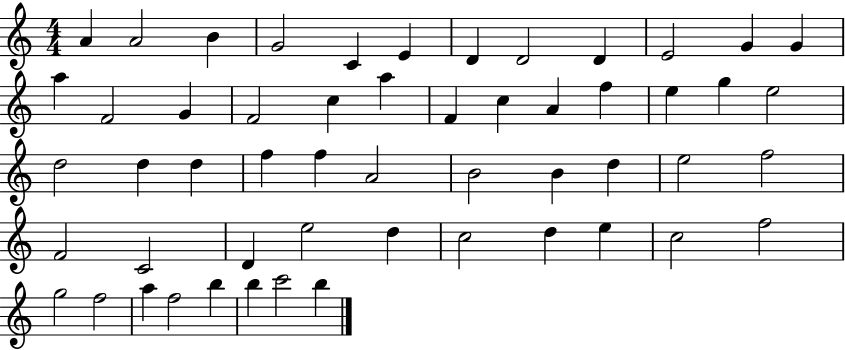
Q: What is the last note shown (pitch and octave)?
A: B5